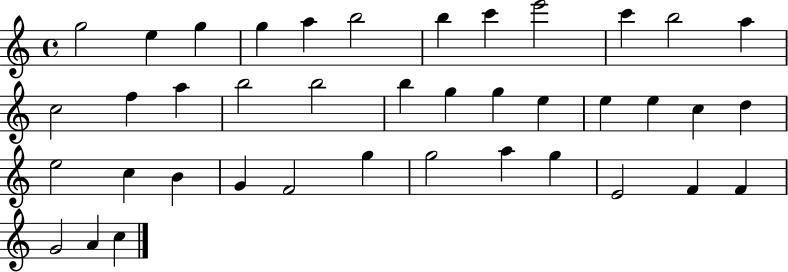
G5/h E5/q G5/q G5/q A5/q B5/h B5/q C6/q E6/h C6/q B5/h A5/q C5/h F5/q A5/q B5/h B5/h B5/q G5/q G5/q E5/q E5/q E5/q C5/q D5/q E5/h C5/q B4/q G4/q F4/h G5/q G5/h A5/q G5/q E4/h F4/q F4/q G4/h A4/q C5/q